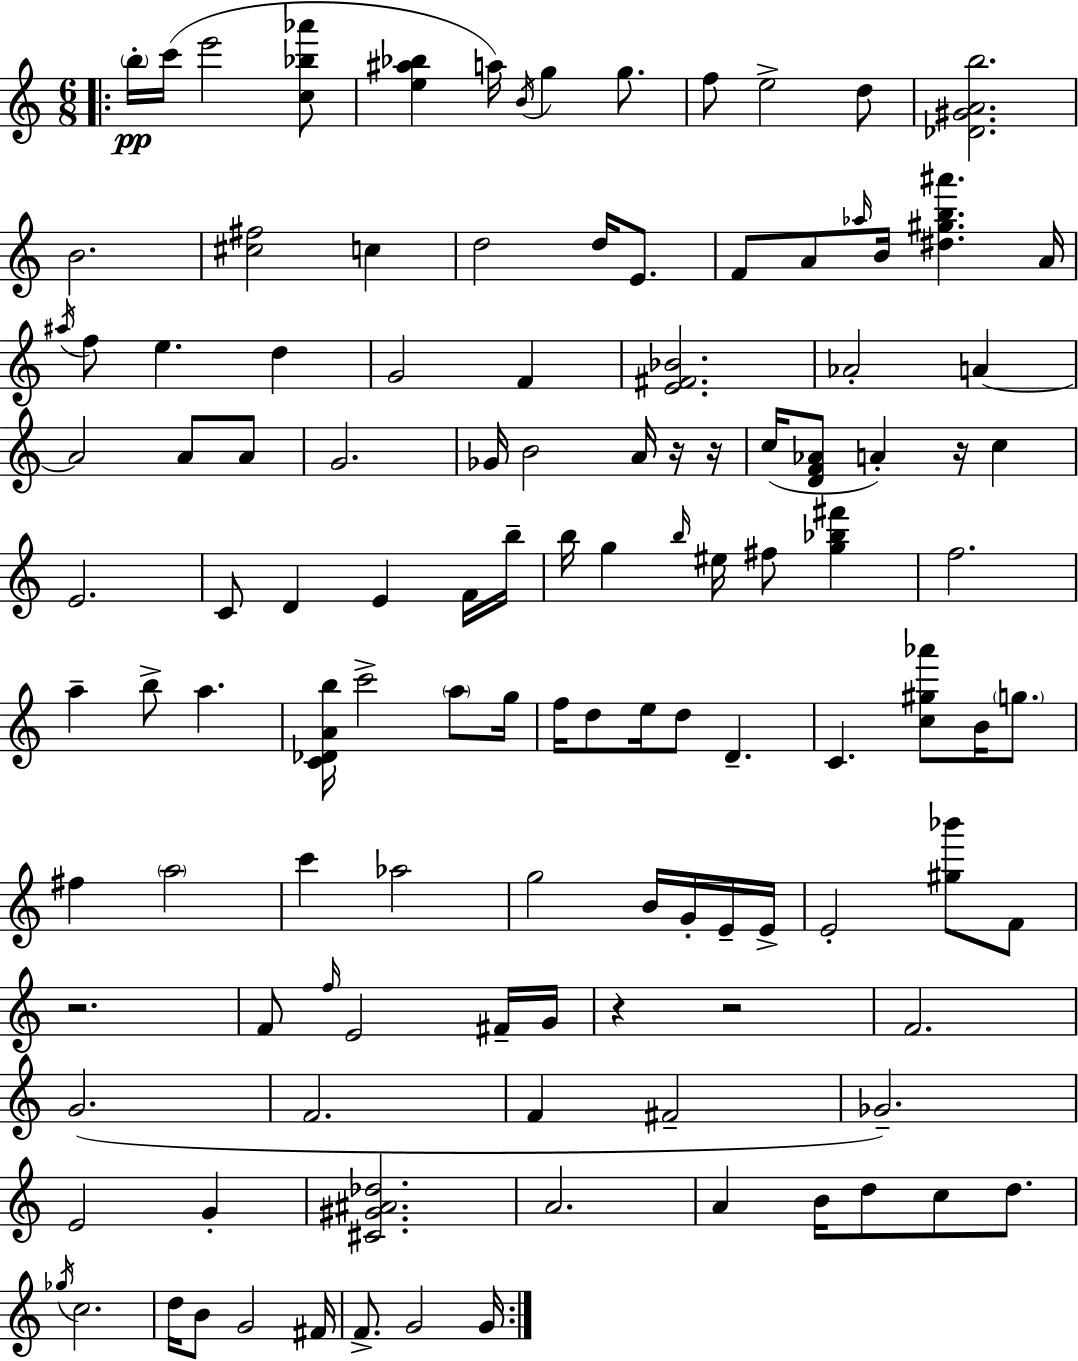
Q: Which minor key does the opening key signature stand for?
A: A minor